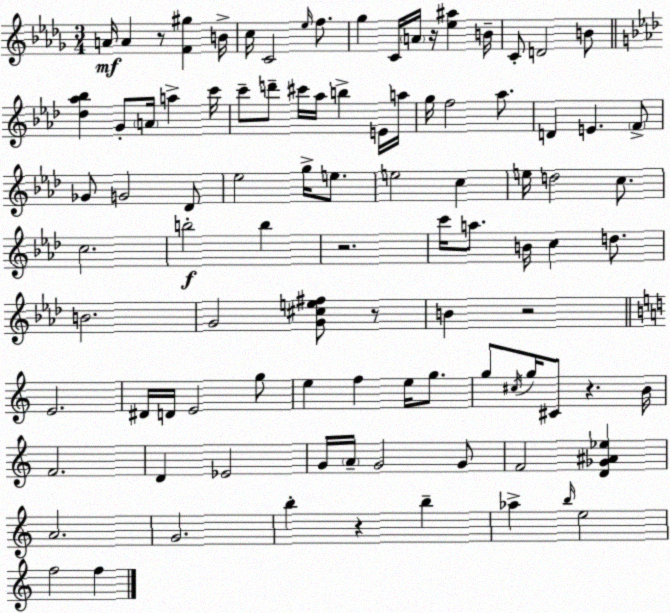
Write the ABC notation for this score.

X:1
T:
M:3/4
L:1/8
K:Bbm
!mf!=A/2 =A2 z [F^g]2 !accent!=B/2 | c/2 C4 {e/2} f3/2 | g2 C/2 =A/2 z/2 [e^a]2 !tenuto!=B/2 | .C =D4 =B ||
K:Ab
[dab]2 .G =A/2 !accent!=a2 c'/2 | !tenuto!c' !tenuto!=d' ^c'/2 a/2 !accent!=b2 =E/2 =a/2 | g/2 f4 a3/2 | =D2 =E3 !accent!F |
_G =G4 D | e4 !accent!g/2 =e3/2 | =e4 c2 | =e/2 =d4 c3/2 |
c6 | !f!.=b4 =b2 | z6 | c'/2 =a3/2 =B/2 c2 =d3/2 |
=B6 | G4 [G^c=e^f] z | =B2 z4 ||
K:C
E6 | ^D/2 =D/2 E4 g | e2 f2 e/2 g3/2 | g {/^c/2} g/2 ^C z3 B/2 |
F6 | D2 _E4 | G/2 !tenuto!A/2 G4 G | F4 [D_G^A_e]2 |
A6 | G6 | .b2 z2 !tenuto!b2 | !accent!_a2 {b/2} e4 |
f4 f2 |]